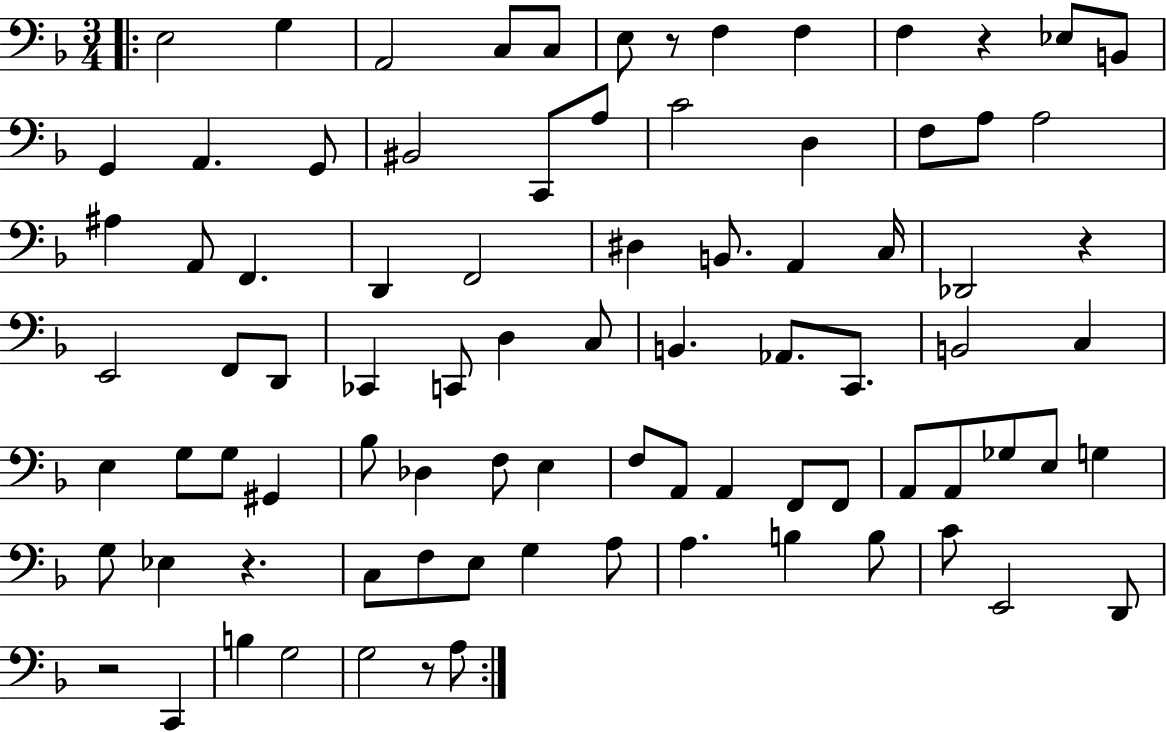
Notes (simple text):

E3/h G3/q A2/h C3/e C3/e E3/e R/e F3/q F3/q F3/q R/q Eb3/e B2/e G2/q A2/q. G2/e B#2/h C2/e A3/e C4/h D3/q F3/e A3/e A3/h A#3/q A2/e F2/q. D2/q F2/h D#3/q B2/e. A2/q C3/s Db2/h R/q E2/h F2/e D2/e Cb2/q C2/e D3/q C3/e B2/q. Ab2/e. C2/e. B2/h C3/q E3/q G3/e G3/e G#2/q Bb3/e Db3/q F3/e E3/q F3/e A2/e A2/q F2/e F2/e A2/e A2/e Gb3/e E3/e G3/q G3/e Eb3/q R/q. C3/e F3/e E3/e G3/q A3/e A3/q. B3/q B3/e C4/e E2/h D2/e R/h C2/q B3/q G3/h G3/h R/e A3/e